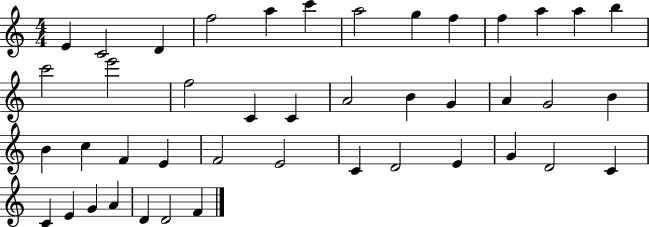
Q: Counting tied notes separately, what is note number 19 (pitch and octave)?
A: A4